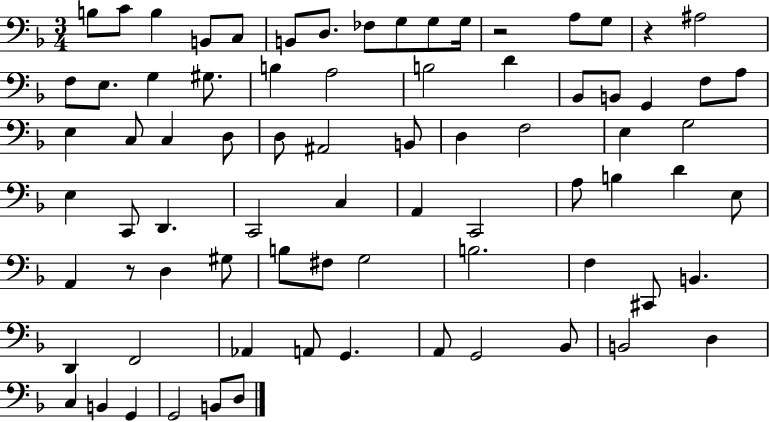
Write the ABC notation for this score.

X:1
T:
M:3/4
L:1/8
K:F clef=bass
=B, C =B,2 =B,, C, | =B,, D,3/2 _F, G, G, G,/2 | z4 A, G, | z2 ^A,4 |
F, E,3/2 G,2 ^G,3/2 | =B,2 A,4 | =B,4 D2 | B,, =B,, G,,2 F, A, |
E,2 C, C,2 D, | D, ^A,,4 =B,, | D,2 F,4 | E,2 G,4 |
E,2 C,, D,,3 | C,,4 C,2 | A,,2 C,,4 | A, =B,2 D2 E, |
A,,2 z D,2 ^G, | =B, ^F, G,4 | =B,6 | F,2 ^C,, =B,,3 |
D,,2 F,,4 | _A,,2 =A,, G,,3 | A,, G,,4 B,, | =B,,4 D,2 |
C,2 =B,,2 G,,2 | G,,4 =B,, D, |]